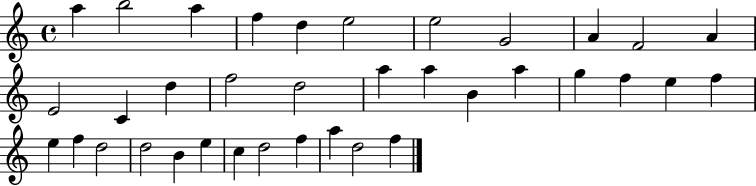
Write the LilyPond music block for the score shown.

{
  \clef treble
  \time 4/4
  \defaultTimeSignature
  \key c \major
  a''4 b''2 a''4 | f''4 d''4 e''2 | e''2 g'2 | a'4 f'2 a'4 | \break e'2 c'4 d''4 | f''2 d''2 | a''4 a''4 b'4 a''4 | g''4 f''4 e''4 f''4 | \break e''4 f''4 d''2 | d''2 b'4 e''4 | c''4 d''2 f''4 | a''4 d''2 f''4 | \break \bar "|."
}